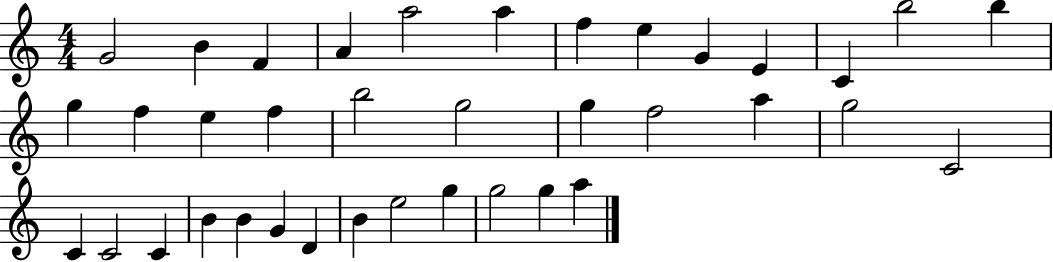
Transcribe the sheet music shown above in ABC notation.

X:1
T:
M:4/4
L:1/8
K:C
G4 B2 F2 | A2 a4 a2 | f2 e2 G2 E2 | C2 b4 b2 |
g2 f2 e2 f2 | b4 g4 | g2 f4 a2 | g4 C4 |
C2 C4 C2 | B2 B2 G2 D2 | B2 e4 g2 | g4 g2 a2 |]